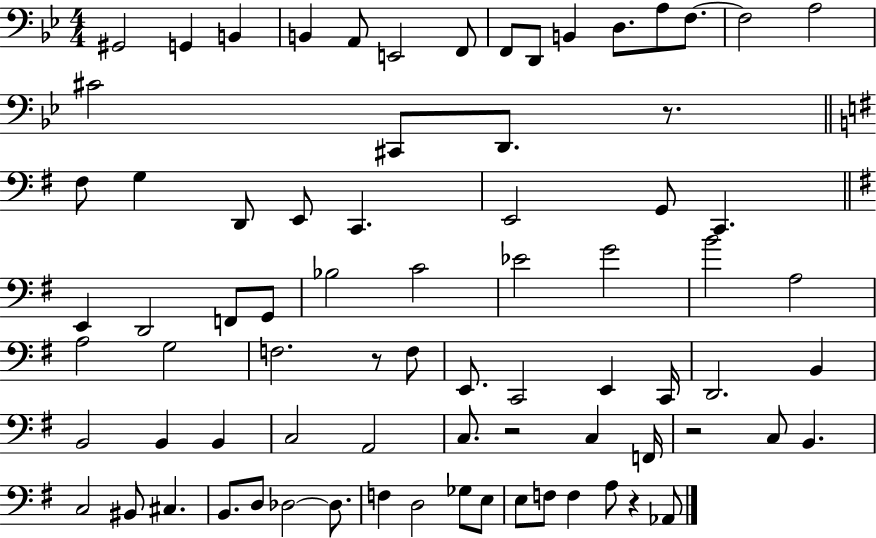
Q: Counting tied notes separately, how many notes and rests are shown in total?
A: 77